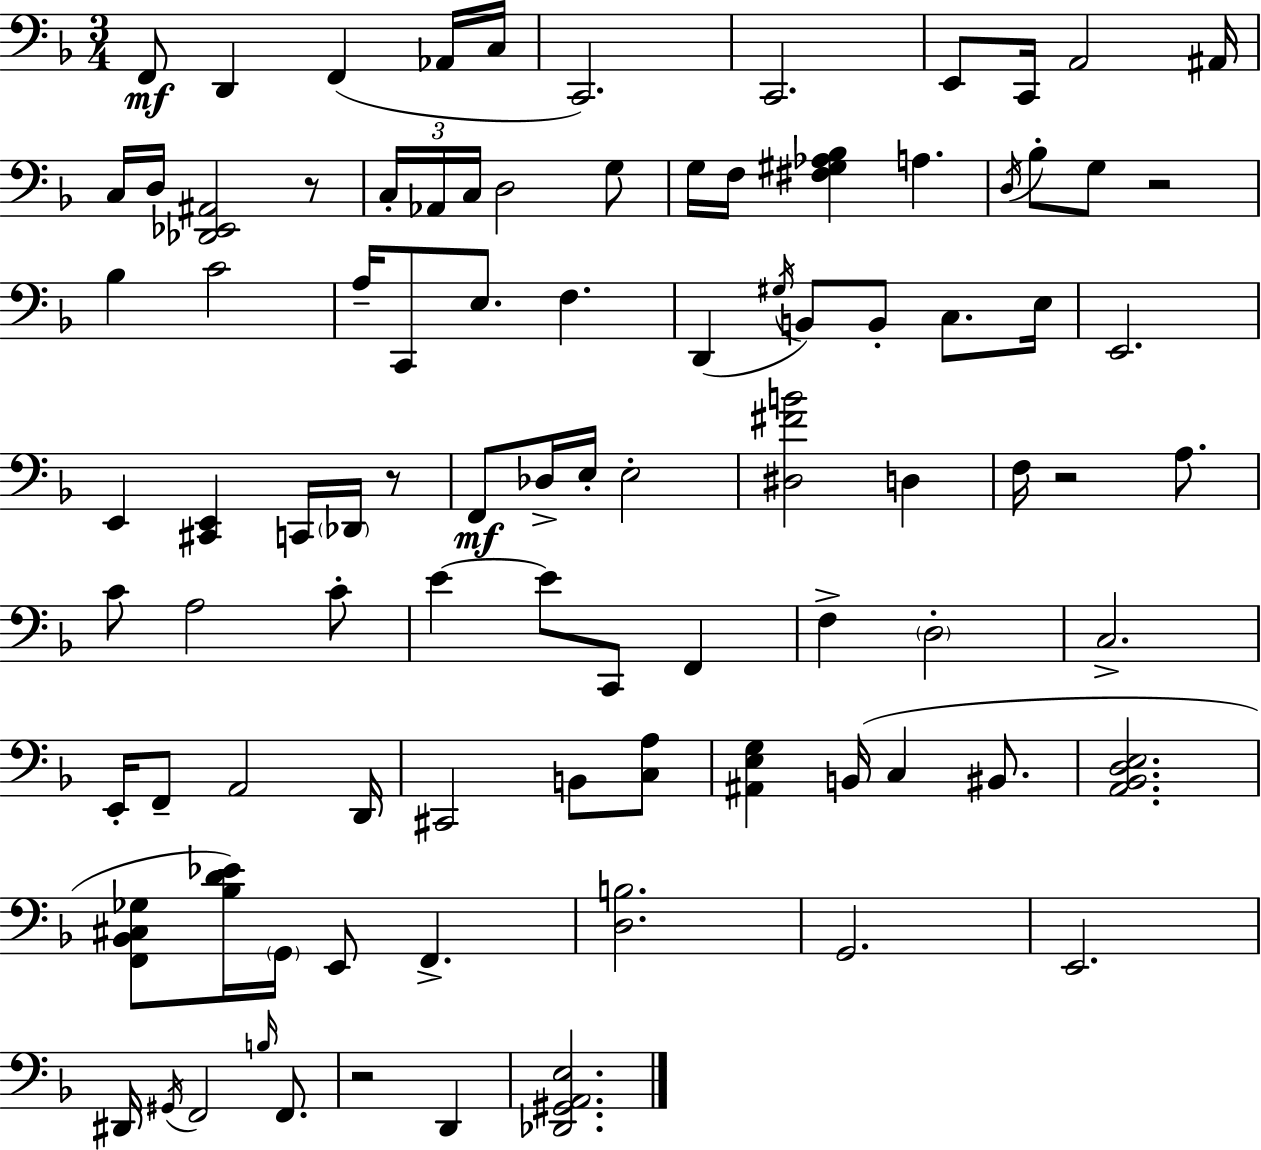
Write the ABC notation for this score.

X:1
T:
M:3/4
L:1/8
K:Dm clef=bass
!mf!F,, D,,2 (F,,2 _A,,/2 C,/2 | C,,6) | C,,6 | E,, C,,/2 A,,4 ^A,,/2 |
C,/2 D,/2 [_D,,_E,,^A,,]4 z | (3.C,/2 _A,,/2 C,/2 D,4 G, | G,/2 F,/2 [^F,^G,_A,B,]2 =A,3 | {/D,/2} .B, G, z4 |
B,2 C4 | !tenuto!A,/2 C,, E,3/2 F,3 | (D,,2 {/^G,/2} =B,,) .=B,, C,3/2 E,/2 | E,,6 |
E,,2 [^C,,E,,]2 =C,,/2 _D,,/2 z | !mf!F,, !accent!_D,/2 .E,/2 .E,4 | [^D,^F=B]4 =D,2 | F,/2 z4 A,3/2 |
C A,4 .C | E2- E C,, F,,2 | !accent!F,2 .D,4 | !accent!C,6 |
.E,,/2 !tenuto!F,, A,,4 D,,/2 | ^C,,4 =B,, [=C,A,] | [^A,,E,G,]2 (=B,,/2 C,2 ^B,,3/2 | [A,,B,,D,E,]6 |
[F,,B,,^C,_G,] [B,D_E]/2) =G,,/2 =E,, !accent!F,,3 | [D,=B,]6 | G,,6 | E,,6 |
^D,,/2 {/^G,,/2} F,,4 {=B,/2} F,,3/2 | z4 D,,2 | [_D,,^G,,A,,E,]6 |]